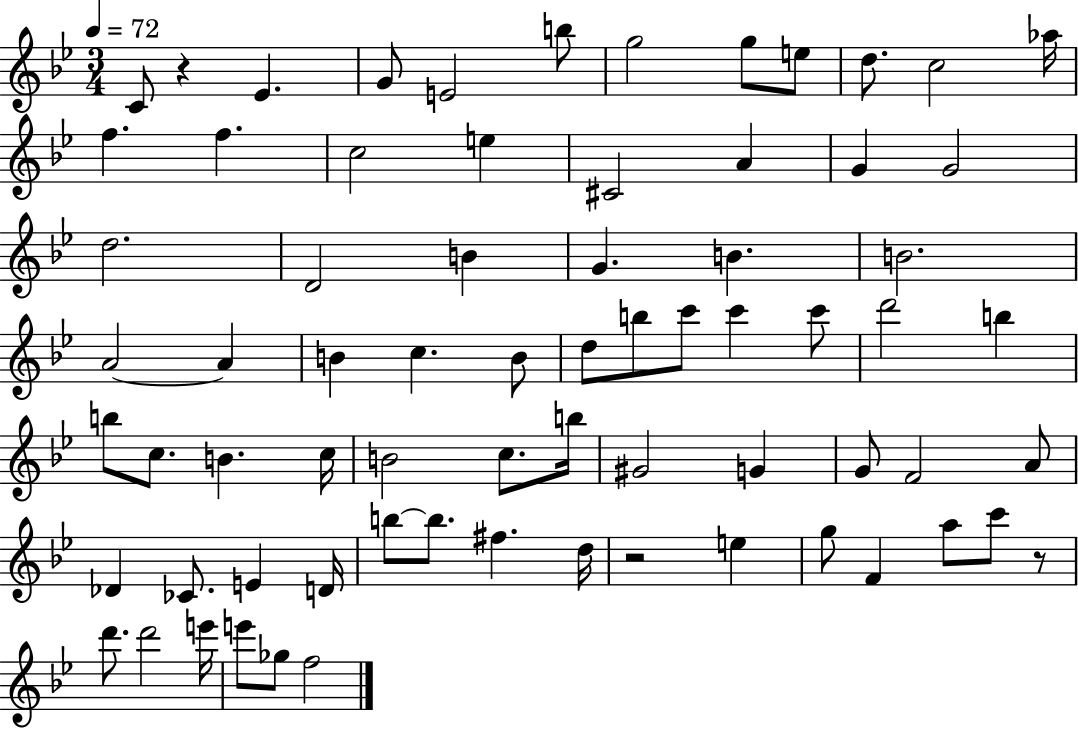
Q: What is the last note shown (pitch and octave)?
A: F5